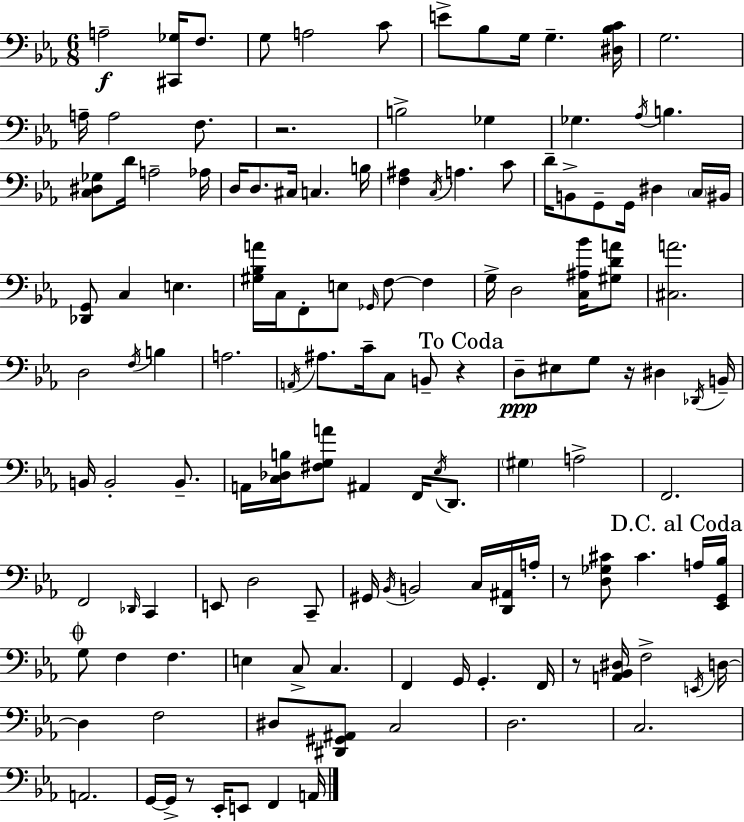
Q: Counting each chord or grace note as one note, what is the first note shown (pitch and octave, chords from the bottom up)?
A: A3